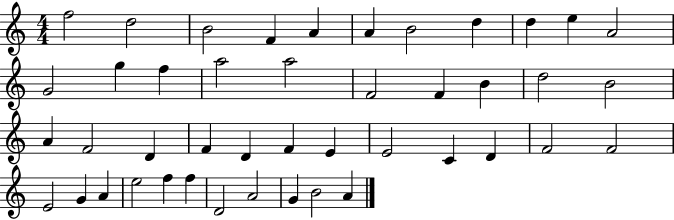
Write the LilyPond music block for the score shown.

{
  \clef treble
  \numericTimeSignature
  \time 4/4
  \key c \major
  f''2 d''2 | b'2 f'4 a'4 | a'4 b'2 d''4 | d''4 e''4 a'2 | \break g'2 g''4 f''4 | a''2 a''2 | f'2 f'4 b'4 | d''2 b'2 | \break a'4 f'2 d'4 | f'4 d'4 f'4 e'4 | e'2 c'4 d'4 | f'2 f'2 | \break e'2 g'4 a'4 | e''2 f''4 f''4 | d'2 a'2 | g'4 b'2 a'4 | \break \bar "|."
}